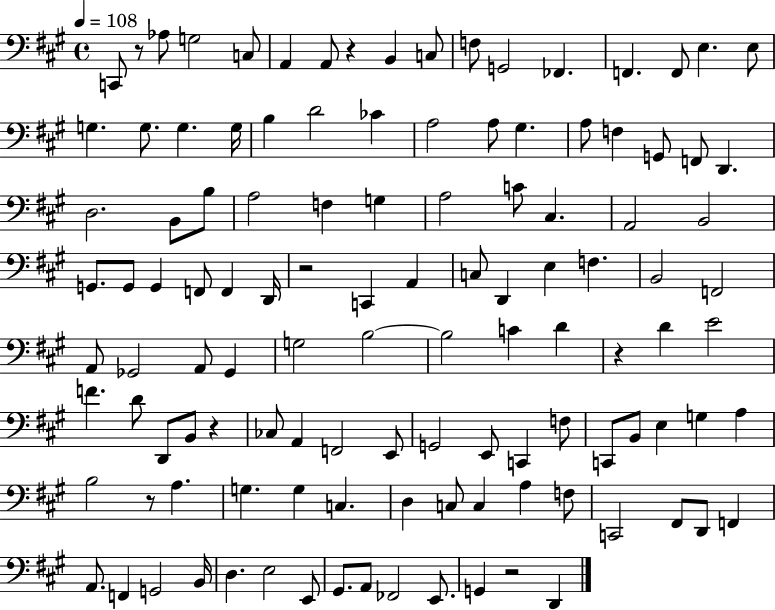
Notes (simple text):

C2/e R/e Ab3/e G3/h C3/e A2/q A2/e R/q B2/q C3/e F3/e G2/h Fb2/q. F2/q. F2/e E3/q. E3/e G3/q. G3/e. G3/q. G3/s B3/q D4/h Cb4/q A3/h A3/e G#3/q. A3/e F3/q G2/e F2/e D2/q. D3/h. B2/e B3/e A3/h F3/q G3/q A3/h C4/e C#3/q. A2/h B2/h G2/e. G2/e G2/q F2/e F2/q D2/s R/h C2/q A2/q C3/e D2/q E3/q F3/q. B2/h F2/h A2/e Gb2/h A2/e Gb2/q G3/h B3/h B3/h C4/q D4/q R/q D4/q E4/h F4/q. D4/e D2/e B2/e R/q Cb3/e A2/q F2/h E2/e G2/h E2/e C2/q F3/e C2/e B2/e E3/q G3/q A3/q B3/h R/e A3/q. G3/q. G3/q C3/q. D3/q C3/e C3/q A3/q F3/e C2/h F#2/e D2/e F2/q A2/e. F2/q G2/h B2/s D3/q. E3/h E2/e G#2/e. A2/e Fb2/h E2/e. G2/q R/h D2/q